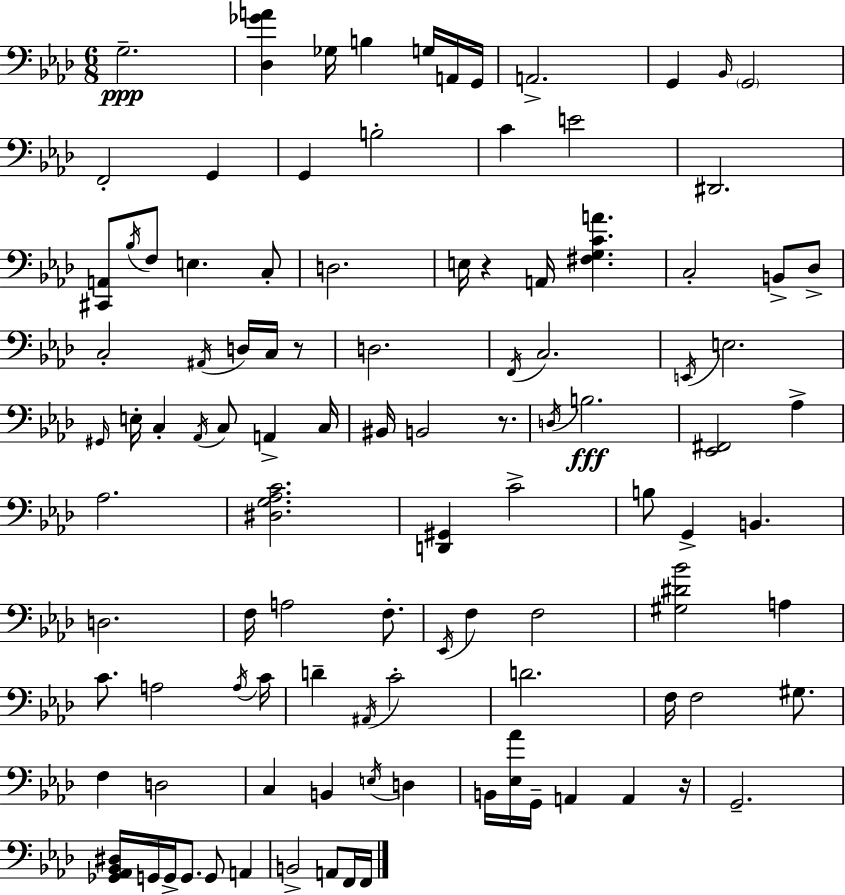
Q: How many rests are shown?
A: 4